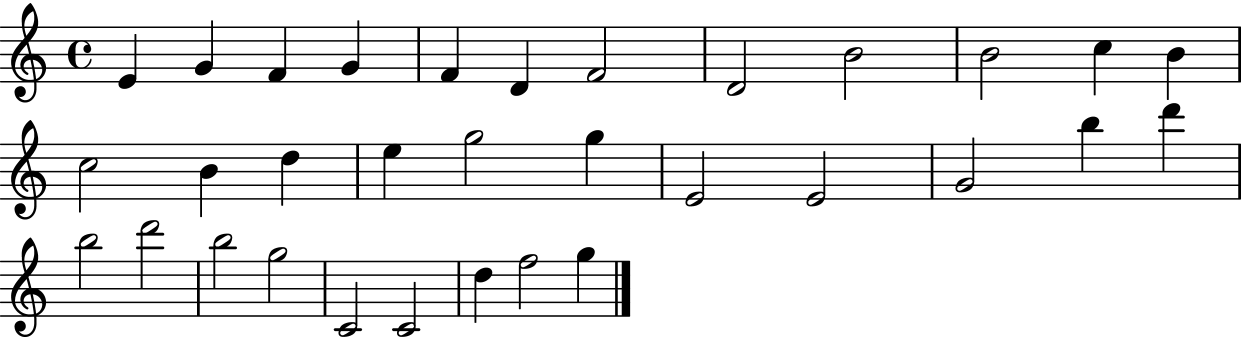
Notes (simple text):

E4/q G4/q F4/q G4/q F4/q D4/q F4/h D4/h B4/h B4/h C5/q B4/q C5/h B4/q D5/q E5/q G5/h G5/q E4/h E4/h G4/h B5/q D6/q B5/h D6/h B5/h G5/h C4/h C4/h D5/q F5/h G5/q